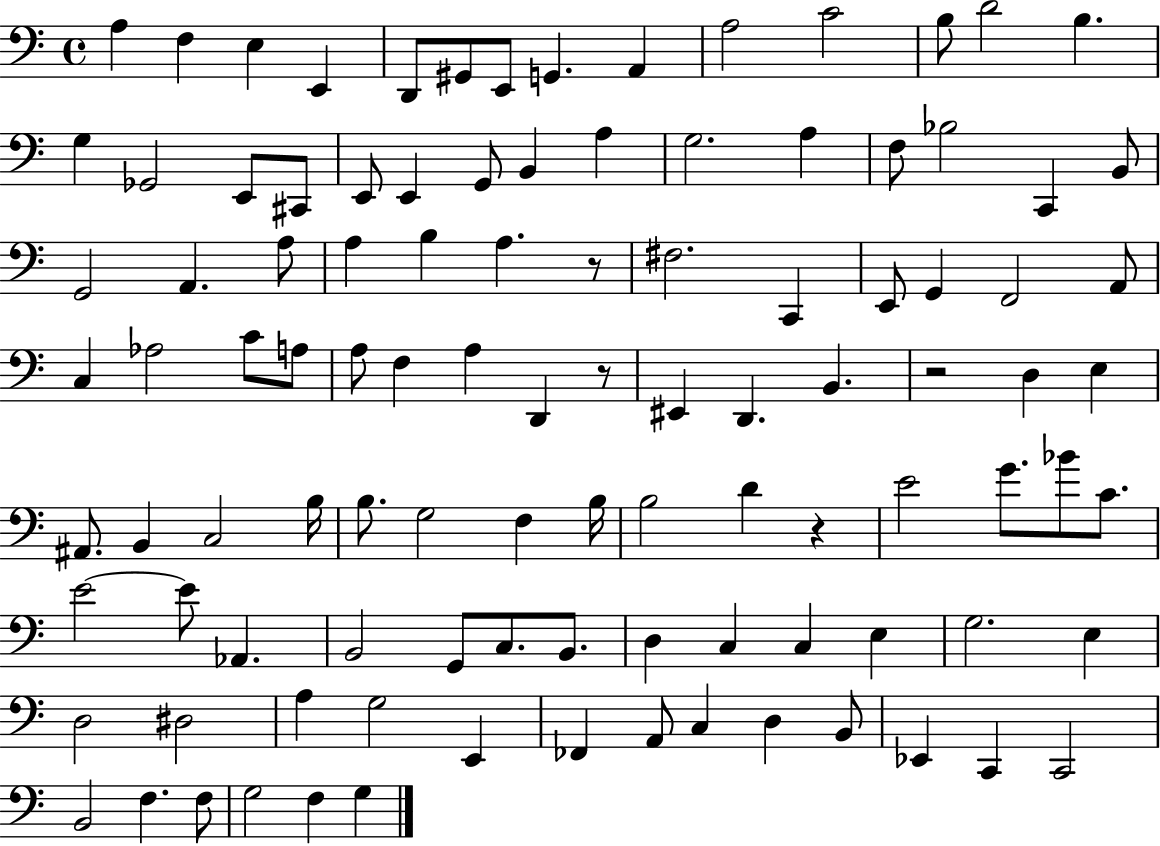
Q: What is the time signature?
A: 4/4